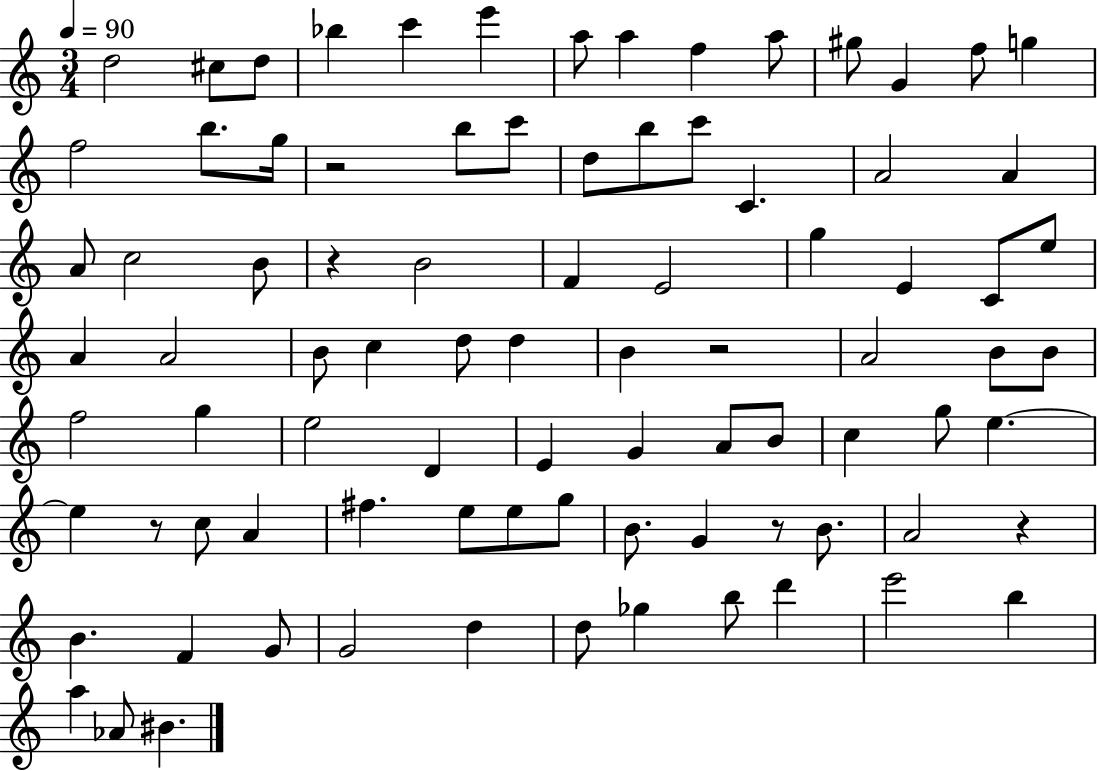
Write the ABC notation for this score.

X:1
T:
M:3/4
L:1/8
Q:1/4=90
K:C
d4 ^c d | _b2 c'2 e'2 | a a2 f2 a | ^g =G2 f =g2 |
f4 b3/2 g/2 | z4 b c' | d b c' C3 | A4 A2 |
A c4 B | z2 B4 | F2 E4 | g2 E2 C e |
A2 A4 | B c2 d d2 | B2 z4 | A4 B B |
f4 g2 | e4 D2 | E2 G2 A B | c2 g e3- |
e2 z c A2 | ^f3 e e g | B3/2 G2 z B3/2 | A4 z2 |
B3 F2 G | G4 d2 | d _g2 b d'2 | e'4 b2 |
a2 _A ^B3 |]